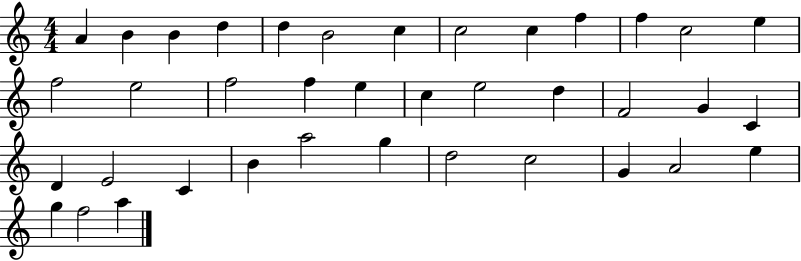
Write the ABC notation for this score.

X:1
T:
M:4/4
L:1/8
K:C
A2 B2 B2 d2 | d2 B4 c2 | c4 c2 f2 | f2 c4 e2 |
f4 e4 | f4 f2 e2 | c2 e4 d2 | F4 G2 C2 |
D2 E4 C2 | B2 a4 g2 | d4 c4 | G2 A4 e2 |
g2 f4 a2 |]